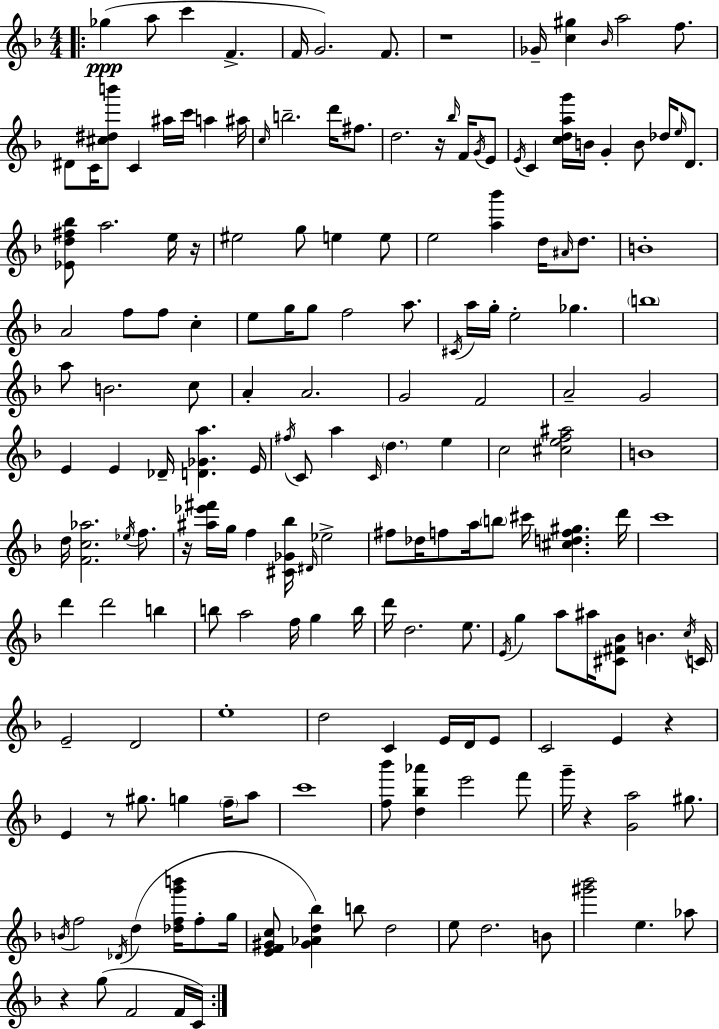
Gb5/q A5/e C6/q F4/q. F4/s G4/h. F4/e. R/w Gb4/s [C5,G#5]/q {Bb4/s} A5/h F5/e. D#4/e C4/s [C#5,D#5,B6]/e C4/q A#5/s C6/s A5/q A#5/s {C5/s} B5/h. D6/s F#5/e. D5/h. R/s {Bb5/s} F4/s {G4/s} E4/e {E4/s} C4/q [C5,D5,A5,G6]/s B4/s G4/q B4/e Db5/s {E5/s} D4/e. [Eb4,D5,F#5,Bb5]/e A5/h. E5/s R/s E#5/h G5/e E5/q E5/e E5/h [A5,Bb6]/q D5/s {A#4/s} D5/e. B4/w A4/h F5/e F5/e C5/q E5/e G5/s G5/e F5/h A5/e. {C#4/s} A5/s G5/s E5/h Gb5/q. B5/w A5/e B4/h. C5/e A4/q A4/h. G4/h F4/h A4/h G4/h E4/q E4/q Db4/s [D4,Gb4,A5]/q. E4/s {F#5/s} C4/e A5/q {C4/s} D5/q. E5/q C5/h [C#5,E5,F5,A#5]/h B4/w D5/s [F4,C5,Ab5]/h. {Eb5/s} F5/e. R/s [A#5,Eb6,F#6]/s G5/s F5/q [C#4,Gb4,Bb5]/s {D#4/s} Eb5/h F#5/e Db5/s F5/e A5/s B5/e C#6/s [C#5,D5,F5,G#5]/q. D6/s C6/w D6/q D6/h B5/q B5/e A5/h F5/s G5/q B5/s D6/s D5/h. E5/e. {E4/s} G5/q A5/e A#5/s [C#4,F#4,Bb4]/e B4/q. {C5/s} C4/s E4/h D4/h E5/w D5/h C4/q E4/s D4/s E4/e C4/h E4/q R/q E4/q R/e G#5/e. G5/q F5/s A5/e C6/w [F5,Bb6]/e [D5,Bb5,Ab6]/q E6/h F6/e G6/s R/q [G4,A5]/h G#5/e. {B4/s} F5/h {Db4/s} D5/q [Db5,F5,G6,B6]/s F5/e G5/s [E4,F4,G#4,C5]/e [G#4,Ab4,D5,Bb5]/q B5/e D5/h E5/e D5/h. B4/e [G#6,Bb6]/h E5/q. Ab5/e R/q G5/e F4/h F4/s C4/s